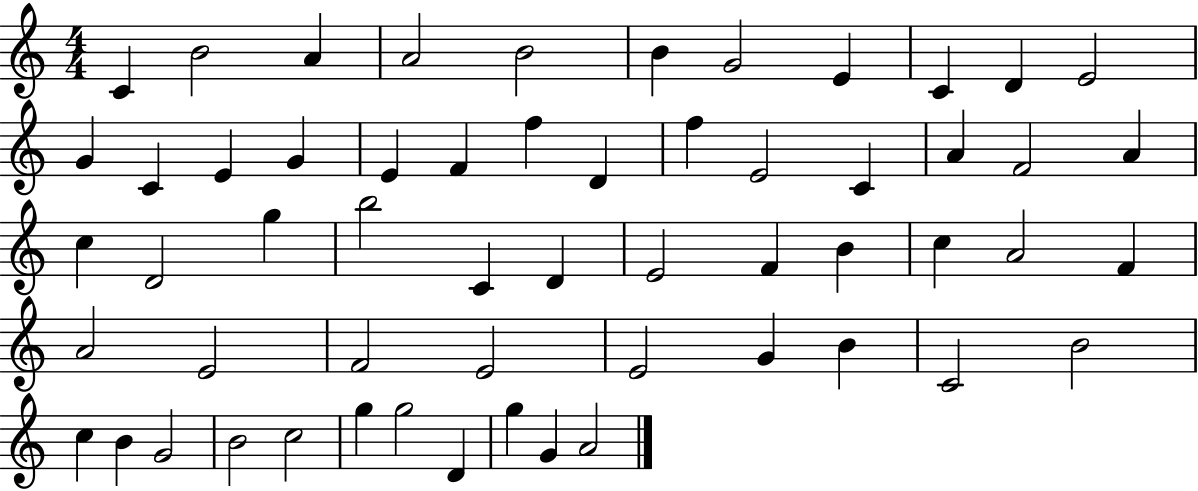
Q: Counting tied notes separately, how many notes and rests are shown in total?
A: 57